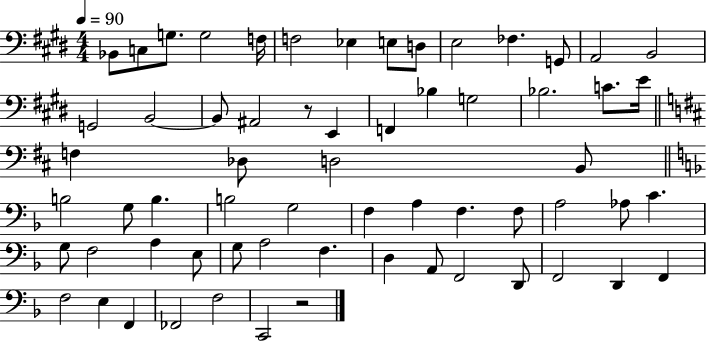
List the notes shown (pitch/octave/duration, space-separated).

Bb2/e C3/e G3/e. G3/h F3/s F3/h Eb3/q E3/e D3/e E3/h Fb3/q. G2/e A2/h B2/h G2/h B2/h B2/e A#2/h R/e E2/q F2/q Bb3/q G3/h Bb3/h. C4/e. E4/s F3/q Db3/e D3/h B2/e B3/h G3/e B3/q. B3/h G3/h F3/q A3/q F3/q. F3/e A3/h Ab3/e C4/q. G3/e F3/h A3/q E3/e G3/e A3/h F3/q. D3/q A2/e F2/h D2/e F2/h D2/q F2/q F3/h E3/q F2/q Fb2/h F3/h C2/h R/h